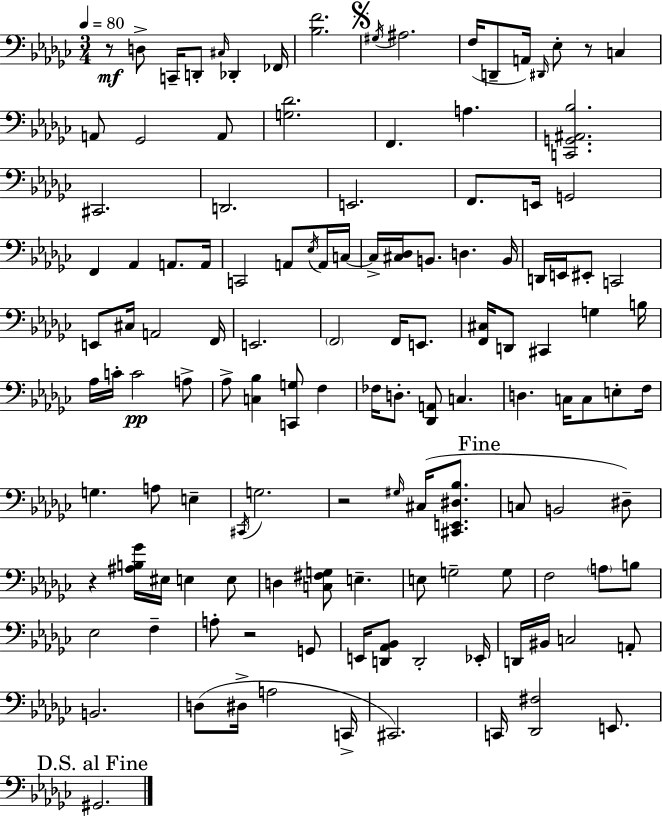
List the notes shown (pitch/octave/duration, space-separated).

R/e D3/e C2/s D2/e {C#3/s} Db2/q Fb2/s [Bb3,F4]/h. {G#3/s} A#3/h. F3/s D2/e A2/s {D#2/s} Eb3/e R/e C3/q A2/e Gb2/h A2/e [G3,Db4]/h. F2/q. A3/q. [C2,G2,A#2,Bb3]/h. C#2/h. D2/h. E2/h. F2/e. E2/s G2/h F2/q Ab2/q A2/e. A2/s C2/h A2/e {Eb3/s} A2/s C3/s C3/s [C#3,Db3]/s B2/e. D3/q. B2/s D2/s E2/s E#2/e C2/h E2/e C#3/s A2/h F2/s E2/h. F2/h F2/s E2/e. [F2,C#3]/s D2/e C#2/q G3/q B3/s Ab3/s C4/s C4/h A3/e Ab3/e [C3,Bb3]/q [C2,G3]/e F3/q Fb3/s D3/e. [Db2,A2]/e C3/q. D3/q. C3/s C3/e E3/e F3/s G3/q. A3/e E3/q {C#2/s} G3/h. R/h {G#3/s} C#3/s [C#2,E2,D#3,Bb3]/e. C3/e B2/h D#3/e R/q [A#3,B3,Gb4]/s E#3/s E3/q E3/e D3/q [C3,F#3,G3]/e E3/q. E3/e G3/h G3/e F3/h A3/e B3/e Eb3/h F3/q A3/e R/h G2/e E2/s [D2,Ab2,Bb2]/e D2/h Eb2/s D2/s B#2/s C3/h A2/e B2/h. D3/e D#3/s A3/h C2/s C#2/h. C2/s [Db2,F#3]/h E2/e. G#2/h.